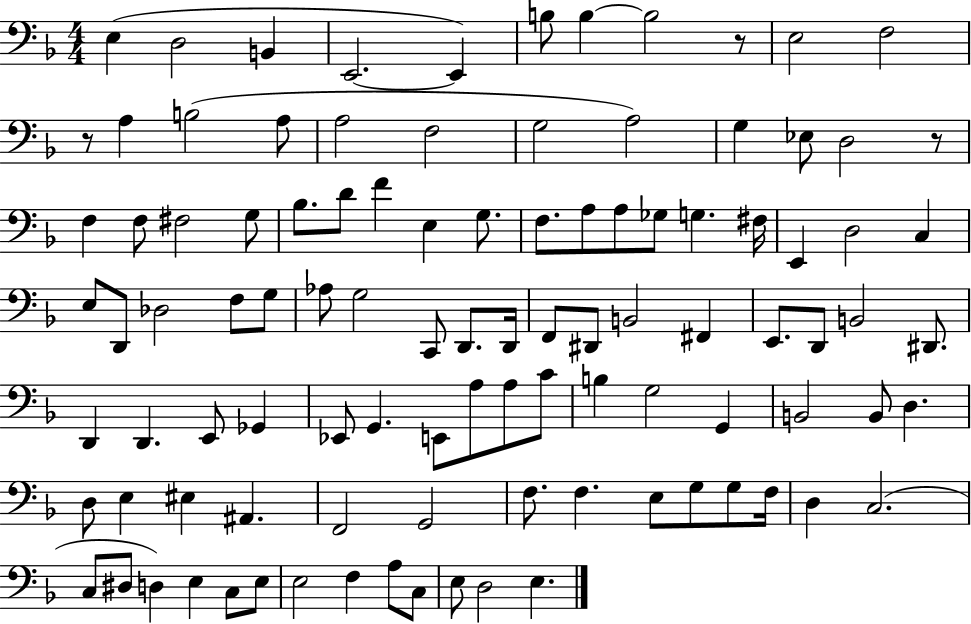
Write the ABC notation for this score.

X:1
T:
M:4/4
L:1/8
K:F clef=bass
(E,2 D,4 =B,,2 | E,,6- E,,2) | =B, =B,2- =B,4 z | E,4 F,4 |
z A,2 (=B,4 A, | A,4 F,4 | G,4 A,4) | G,2 _E, D,4 z |
F,2 F, ^F,4 G, | B,3/2 D F2 E,2 G,3/2 | F,3/2 A, A, _G, =G,3 ^F,/2 | E,,2 D,4 C,2 |
E, D,, _D,4 F, G, | _A, G,4 C,, D,,3/2 D,,/2 | F,, ^D,, =B,,4 ^F,,2 | E,,3/2 D,, =B,,4 ^D,,3/2 |
D,,2 D,,3 E,, _G,,2 | _E,, G,,3 =E,, A, A, C | =B,2 G,4 G,,2 | =B,,4 =B,, D,3 |
D, E,2 ^E,2 ^A,,3 | F,,4 G,,4 | F,3/2 F,3 E, G, G, F,/2 | D,2 (C,6 |
C, ^D, =D,2) E,2 C, E, | E,4 F,2 A, C, | E, D,4 E,3 |]